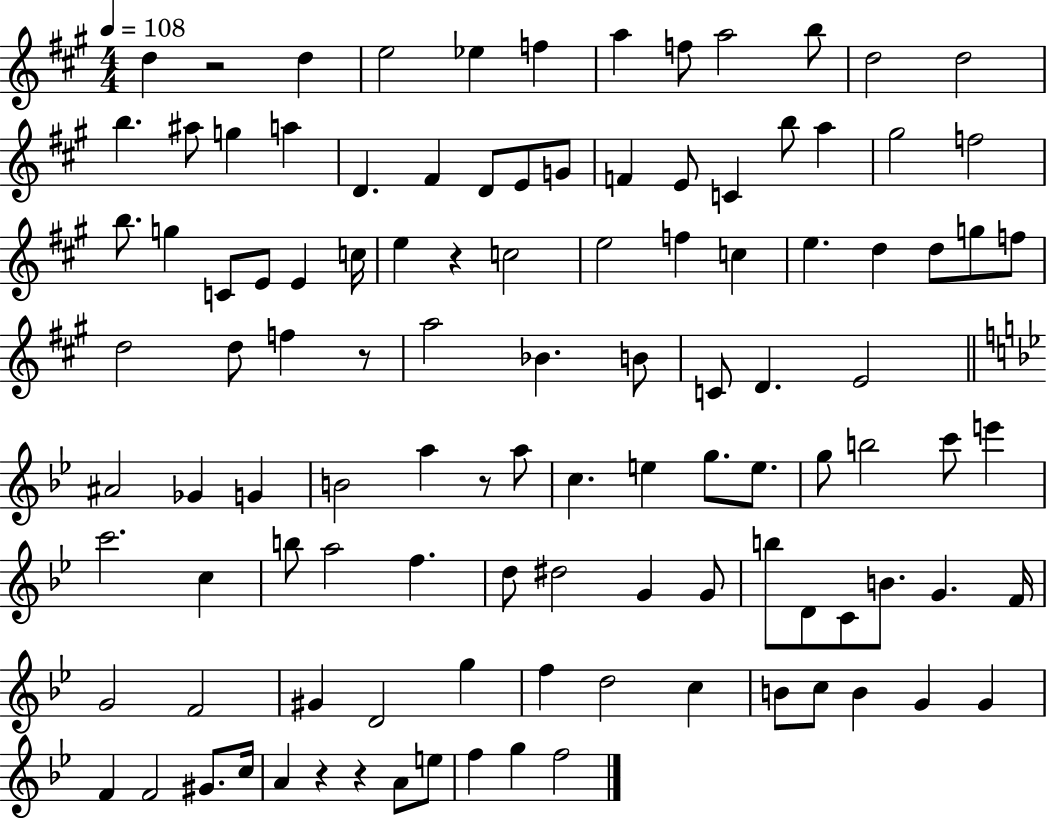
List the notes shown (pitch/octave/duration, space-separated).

D5/q R/h D5/q E5/h Eb5/q F5/q A5/q F5/e A5/h B5/e D5/h D5/h B5/q. A#5/e G5/q A5/q D4/q. F#4/q D4/e E4/e G4/e F4/q E4/e C4/q B5/e A5/q G#5/h F5/h B5/e. G5/q C4/e E4/e E4/q C5/s E5/q R/q C5/h E5/h F5/q C5/q E5/q. D5/q D5/e G5/e F5/e D5/h D5/e F5/q R/e A5/h Bb4/q. B4/e C4/e D4/q. E4/h A#4/h Gb4/q G4/q B4/h A5/q R/e A5/e C5/q. E5/q G5/e. E5/e. G5/e B5/h C6/e E6/q C6/h. C5/q B5/e A5/h F5/q. D5/e D#5/h G4/q G4/e B5/e D4/e C4/e B4/e. G4/q. F4/s G4/h F4/h G#4/q D4/h G5/q F5/q D5/h C5/q B4/e C5/e B4/q G4/q G4/q F4/q F4/h G#4/e. C5/s A4/q R/q R/q A4/e E5/e F5/q G5/q F5/h